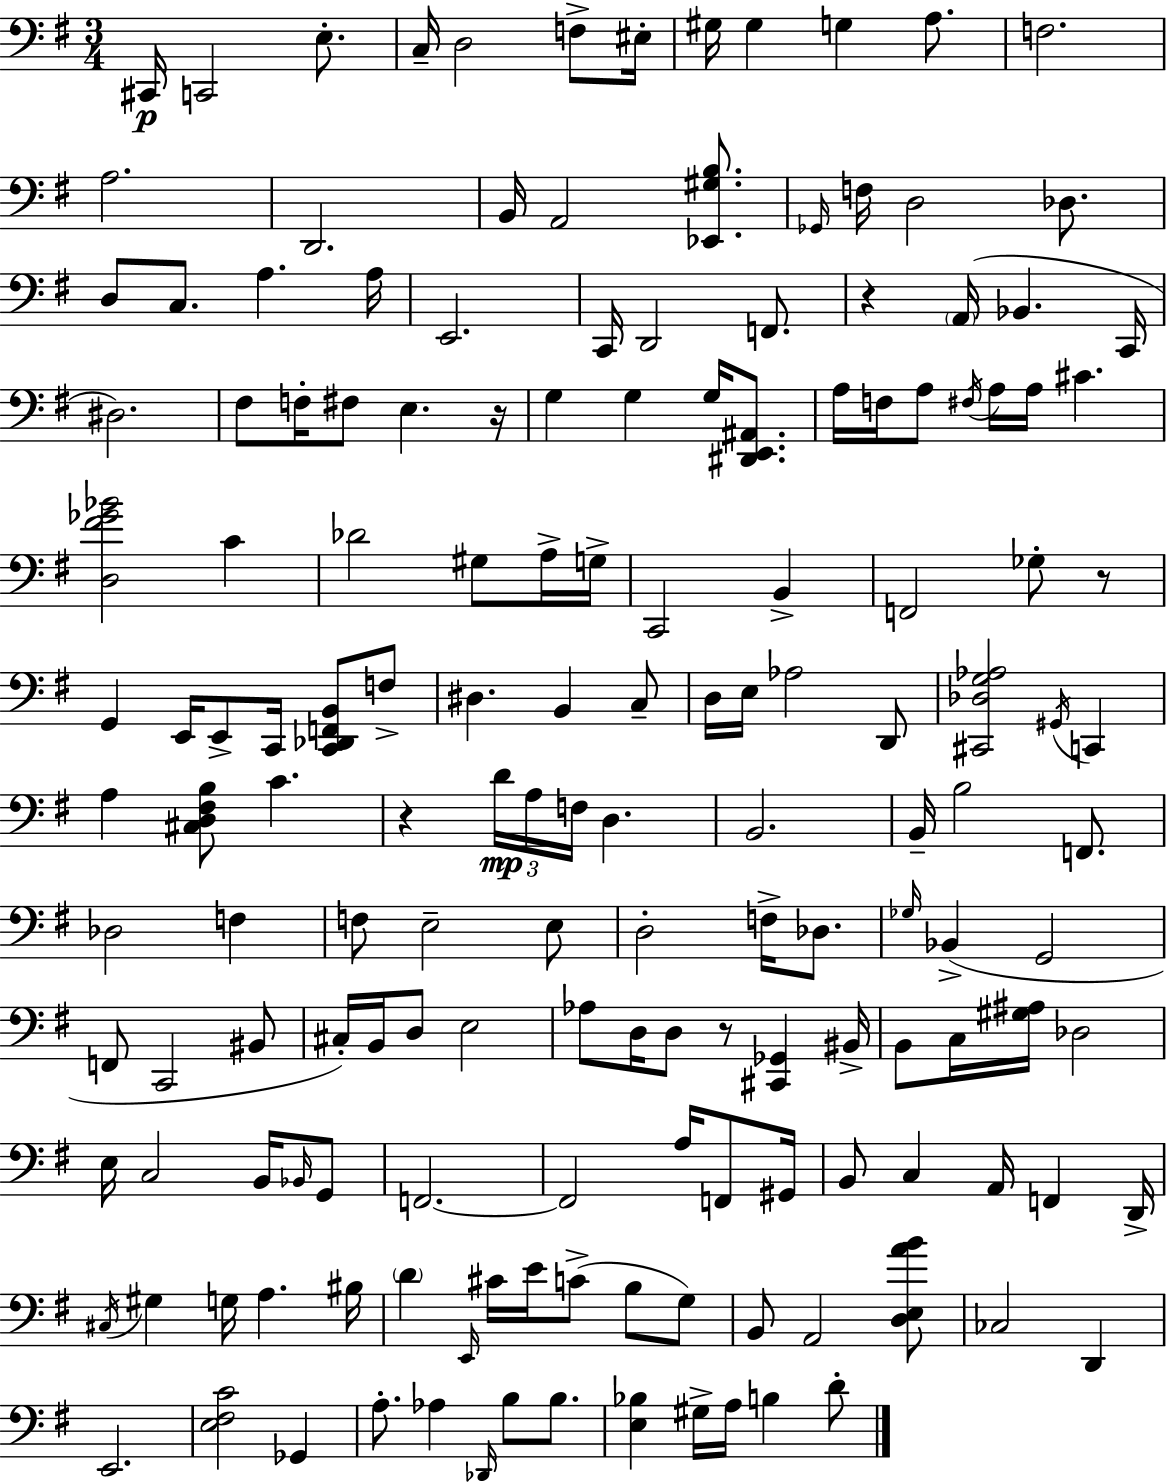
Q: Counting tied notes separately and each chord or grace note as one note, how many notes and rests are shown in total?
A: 162